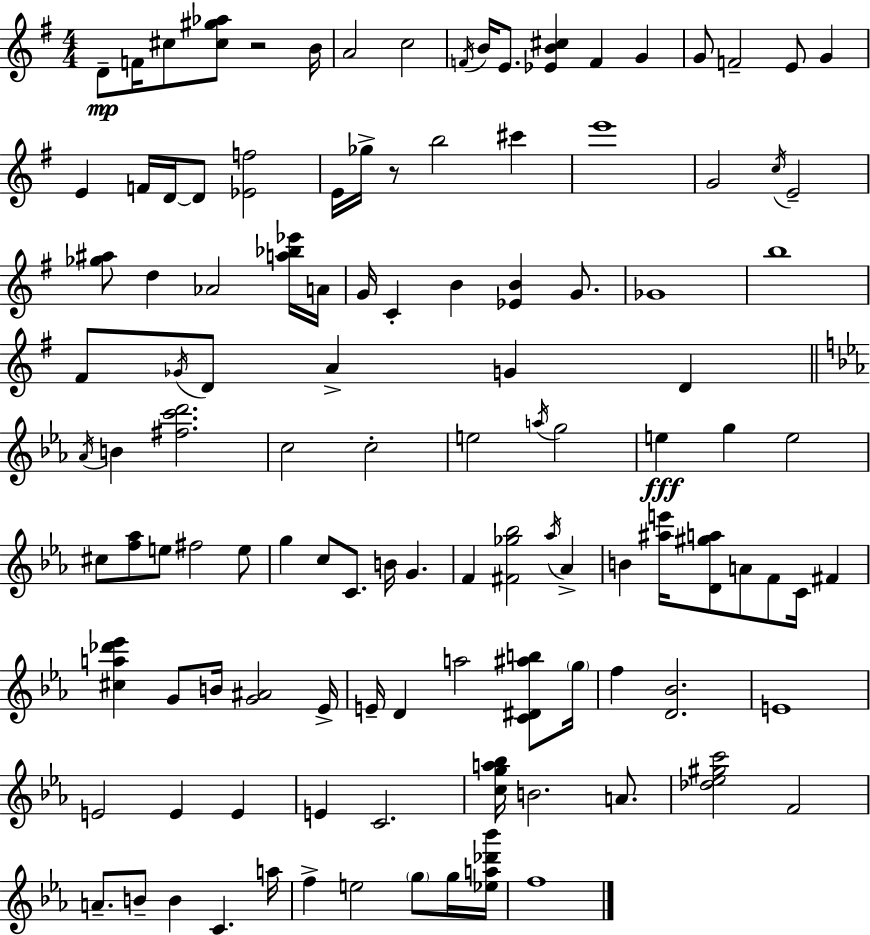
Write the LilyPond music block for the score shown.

{
  \clef treble
  \numericTimeSignature
  \time 4/4
  \key g \major
  d'8--\mp f'16 cis''8 <cis'' gis'' aes''>8 r2 b'16 | a'2 c''2 | \acciaccatura { f'16 } b'16 e'8. <ees' b' cis''>4 f'4 g'4 | g'8 f'2-- e'8 g'4 | \break e'4 f'16 d'16~ d'8 <ees' f''>2 | e'16 ges''16-> r8 b''2 cis'''4 | e'''1 | g'2 \acciaccatura { c''16 } e'2-- | \break <ges'' ais''>8 d''4 aes'2 <a'' bes'' ees'''>16 a'16 | g'16 c'4-. b'4 <ees' b'>4 g'8. | ges'1 | b''1 | \break fis'8 \acciaccatura { ges'16 } d'8 a'4-> g'4 d'4 | \bar "||" \break \key ees \major \acciaccatura { aes'16 } b'4 <fis'' c''' d'''>2. | c''2 c''2-. | e''2 \acciaccatura { a''16 } g''2 | e''4\fff g''4 e''2 | \break cis''8 <f'' aes''>8 e''8 fis''2 e''8 | g''4 c''8 c'8. b'16 g'4. | f'4 <fis' ges'' bes''>2 \acciaccatura { aes''16 } aes'4-> | b'4 <ais'' e'''>16 <d' gis'' a''>8 a'8 f'8 c'16 fis'4 | \break <cis'' a'' des''' ees'''>4 g'8 b'16 <g' ais'>2 ees'16-> | e'16-- d'4 a''2 <c' dis' ais'' b''>8 \parenthesize g''16 | f''4 <d' bes'>2. | e'1 | \break e'2 e'4 e'4 | e'4 c'2. | <c'' g'' a'' bes''>16 b'2. a'8. | <des'' ees'' gis'' c'''>2 f'2 | \break a'8.-- b'8-- b'4 c'4. a''16 | f''4-> e''2 \parenthesize g''8 g''16 <ees'' a'' des''' bes'''>16 | f''1 | \bar "|."
}